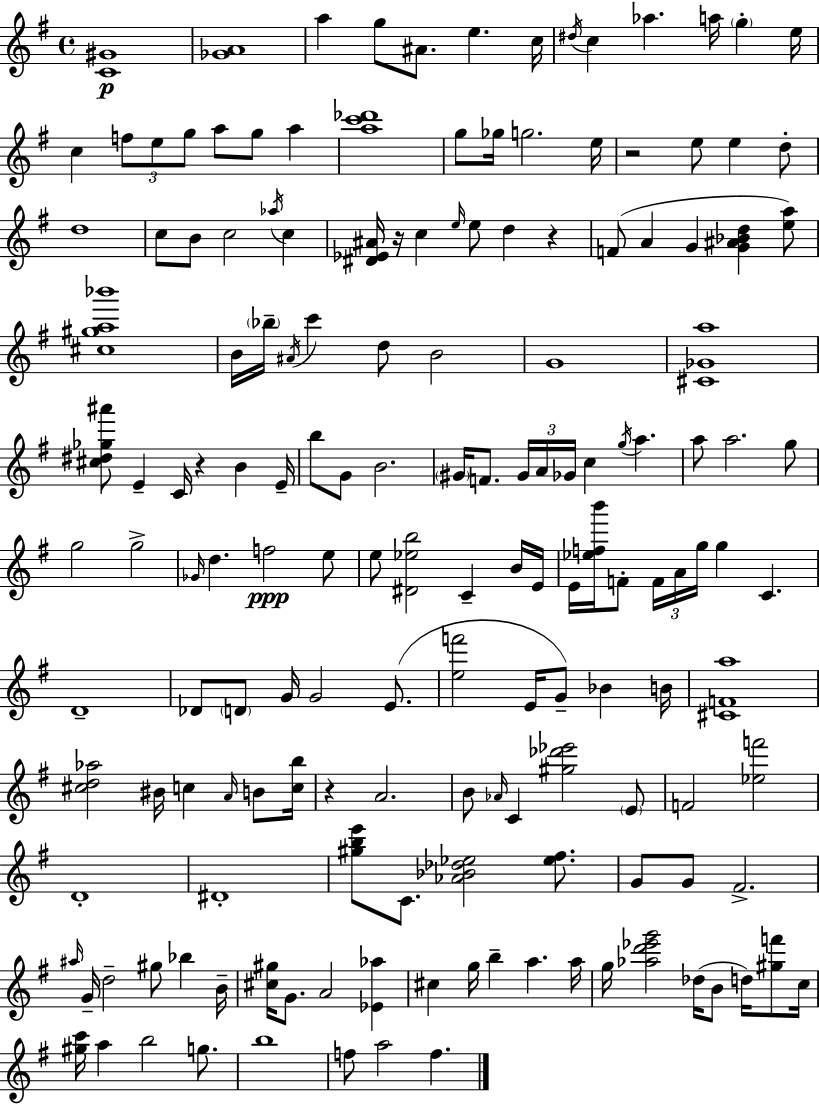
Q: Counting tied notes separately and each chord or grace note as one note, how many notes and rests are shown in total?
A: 161